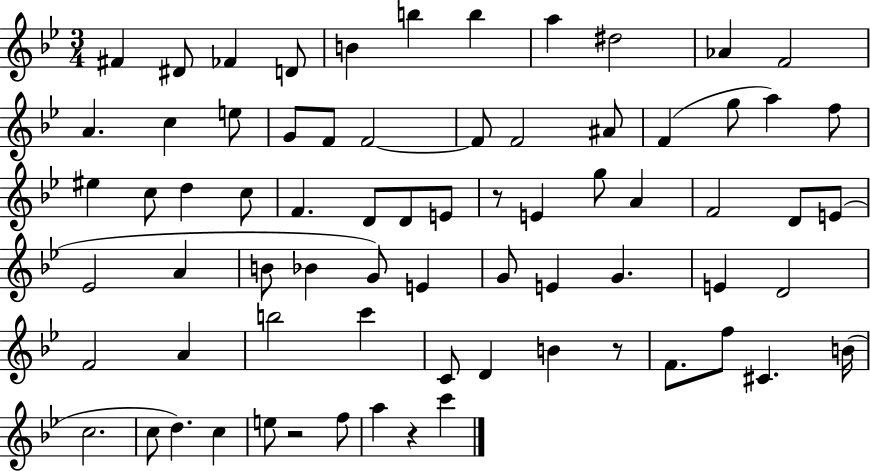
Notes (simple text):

F#4/q D#4/e Fb4/q D4/e B4/q B5/q B5/q A5/q D#5/h Ab4/q F4/h A4/q. C5/q E5/e G4/e F4/e F4/h F4/e F4/h A#4/e F4/q G5/e A5/q F5/e E#5/q C5/e D5/q C5/e F4/q. D4/e D4/e E4/e R/e E4/q G5/e A4/q F4/h D4/e E4/e Eb4/h A4/q B4/e Bb4/q G4/e E4/q G4/e E4/q G4/q. E4/q D4/h F4/h A4/q B5/h C6/q C4/e D4/q B4/q R/e F4/e. F5/e C#4/q. B4/s C5/h. C5/e D5/q. C5/q E5/e R/h F5/e A5/q R/q C6/q